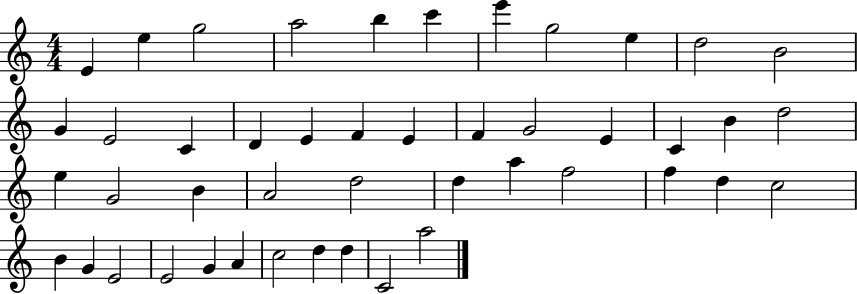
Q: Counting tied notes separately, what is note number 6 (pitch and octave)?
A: C6